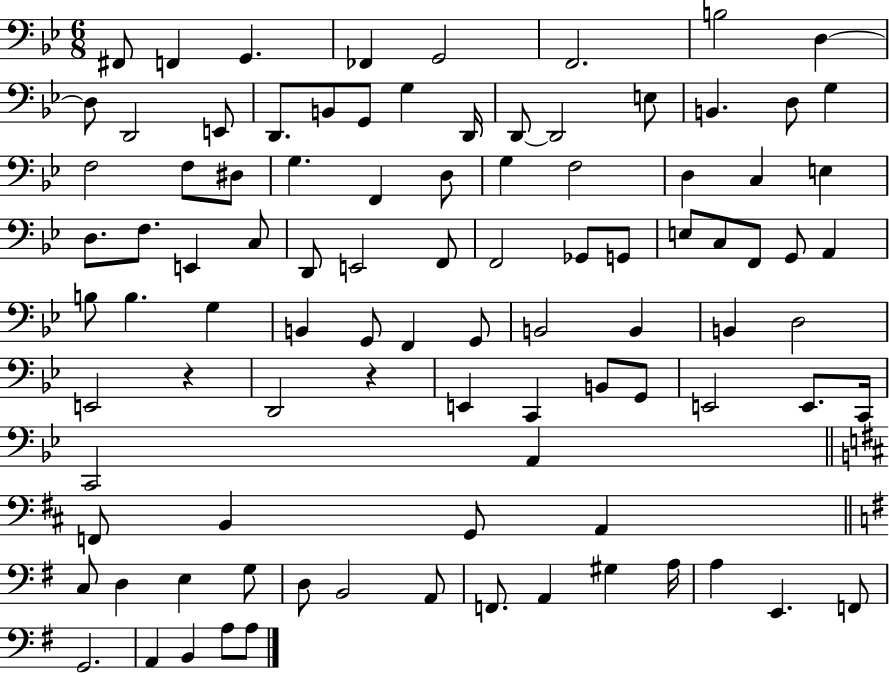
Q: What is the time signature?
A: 6/8